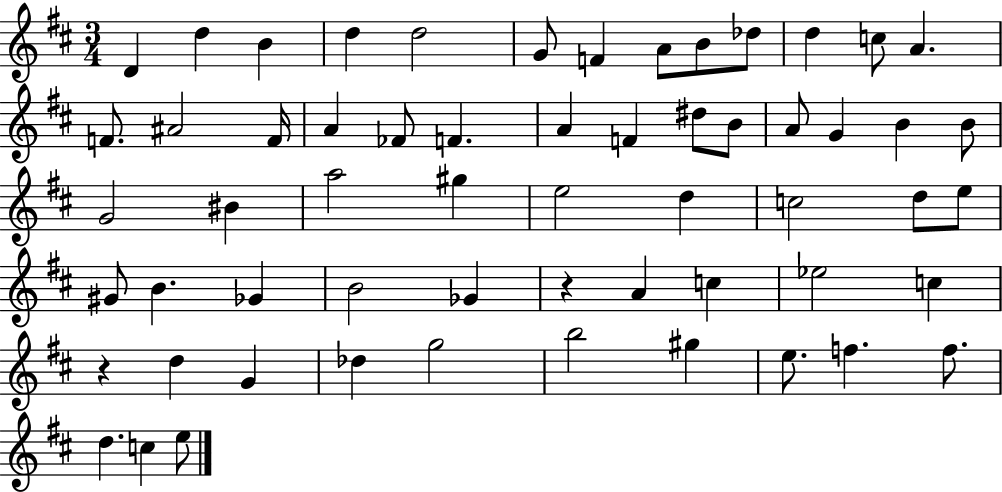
D4/q D5/q B4/q D5/q D5/h G4/e F4/q A4/e B4/e Db5/e D5/q C5/e A4/q. F4/e. A#4/h F4/s A4/q Fb4/e F4/q. A4/q F4/q D#5/e B4/e A4/e G4/q B4/q B4/e G4/h B#4/q A5/h G#5/q E5/h D5/q C5/h D5/e E5/e G#4/e B4/q. Gb4/q B4/h Gb4/q R/q A4/q C5/q Eb5/h C5/q R/q D5/q G4/q Db5/q G5/h B5/h G#5/q E5/e. F5/q. F5/e. D5/q. C5/q E5/e